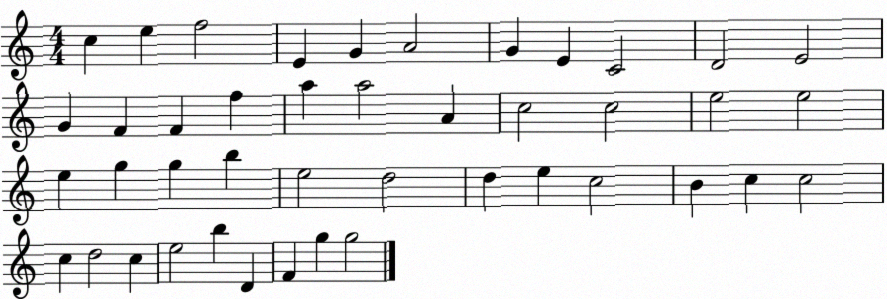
X:1
T:
M:4/4
L:1/8
K:C
c2 e2 f4 | E2 G2 A4 | G2 E2 C4 | D4 E4 |
G2 F2 F2 f2 | a2 a4 A2 | c4 c4 | e4 e4 |
e2 g2 g2 b2 | e4 d4 | d2 e2 c4 | B2 c2 c4 |
c2 d4 c2 | e4 b2 D2 | F2 g2 g4 |]